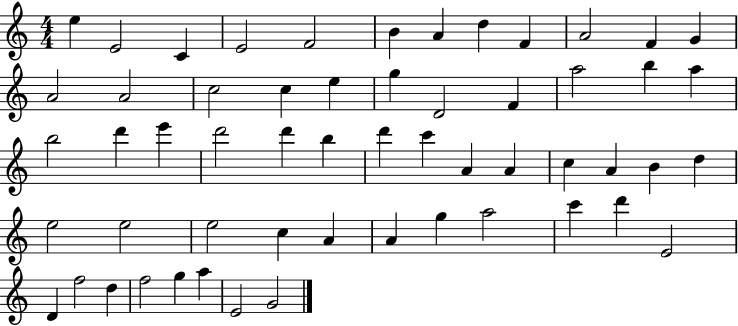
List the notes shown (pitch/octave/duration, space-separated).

E5/q E4/h C4/q E4/h F4/h B4/q A4/q D5/q F4/q A4/h F4/q G4/q A4/h A4/h C5/h C5/q E5/q G5/q D4/h F4/q A5/h B5/q A5/q B5/h D6/q E6/q D6/h D6/q B5/q D6/q C6/q A4/q A4/q C5/q A4/q B4/q D5/q E5/h E5/h E5/h C5/q A4/q A4/q G5/q A5/h C6/q D6/q E4/h D4/q F5/h D5/q F5/h G5/q A5/q E4/h G4/h